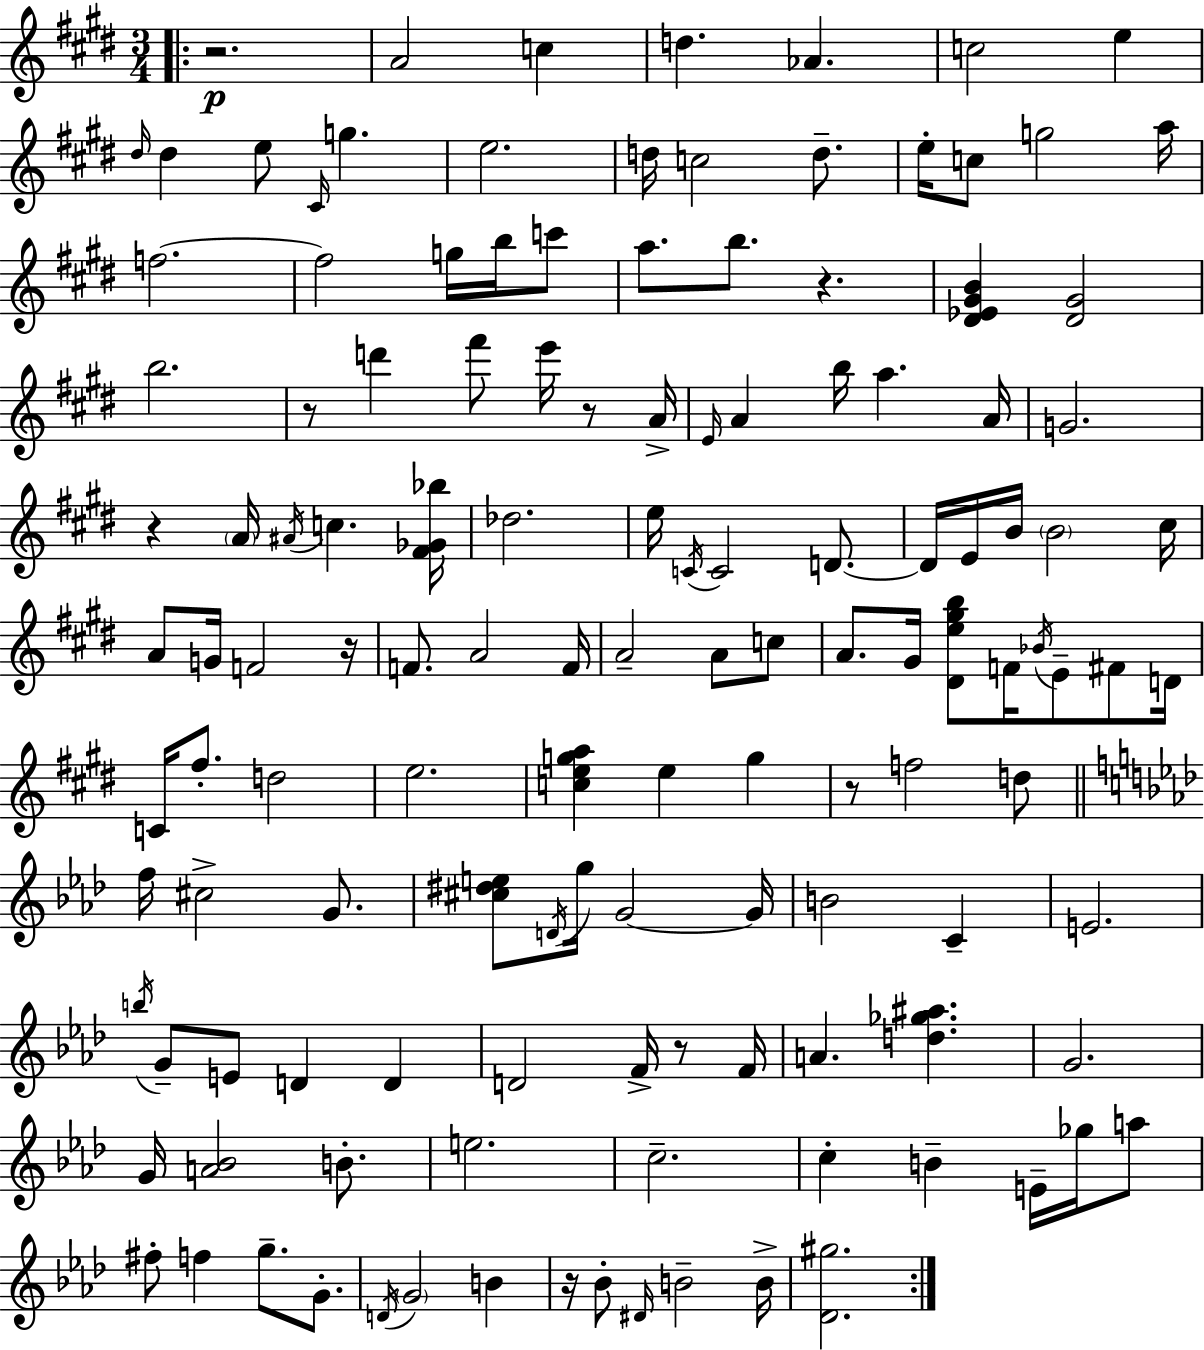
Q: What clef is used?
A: treble